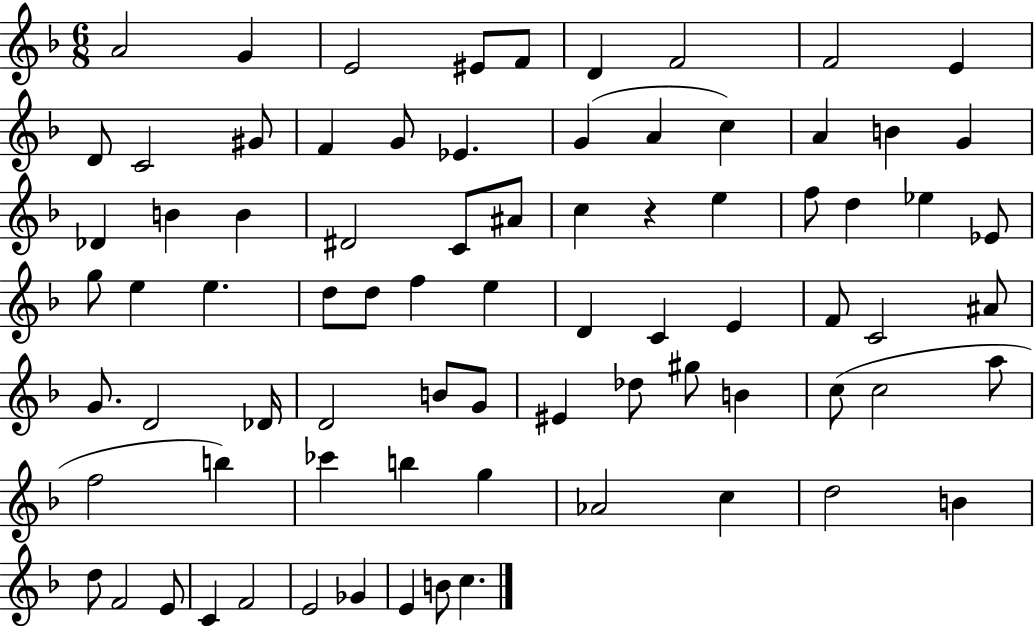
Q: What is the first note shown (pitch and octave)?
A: A4